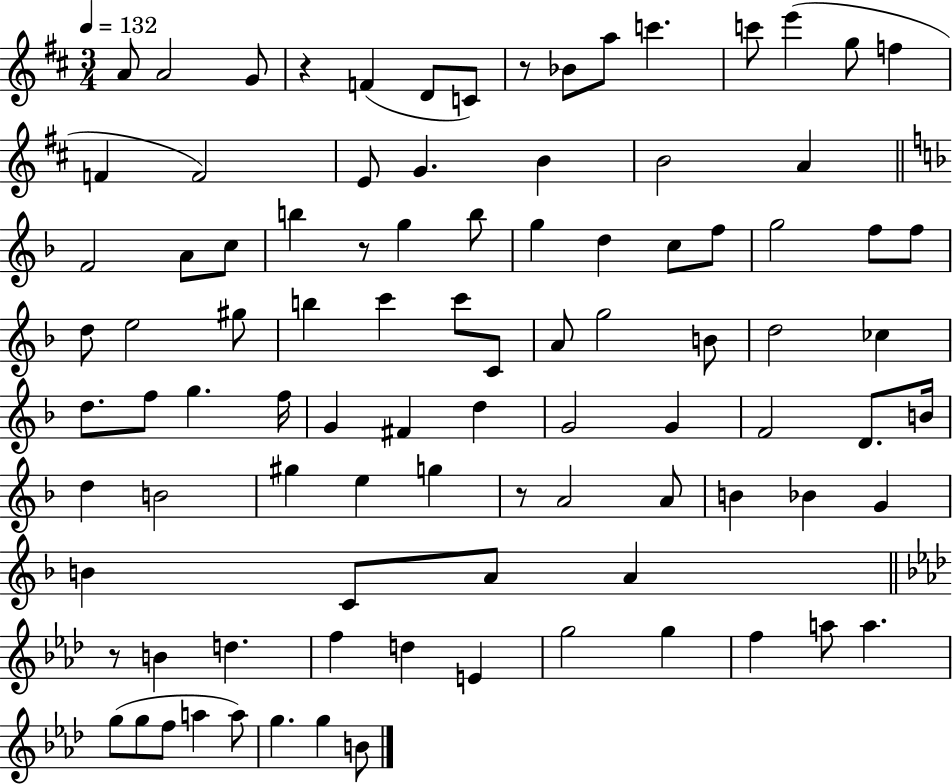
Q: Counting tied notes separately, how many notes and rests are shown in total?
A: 94